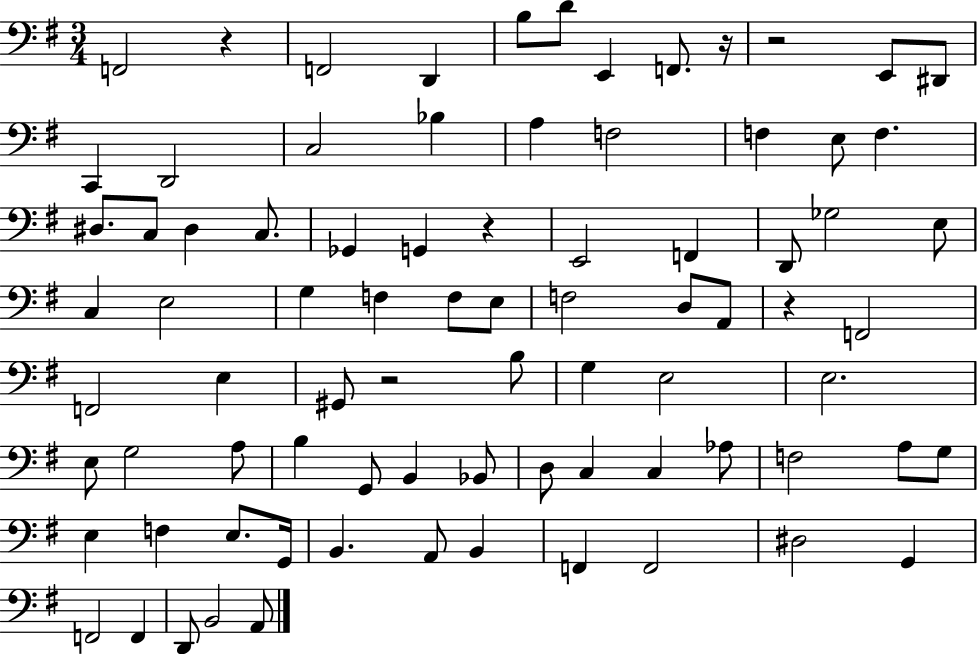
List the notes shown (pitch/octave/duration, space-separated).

F2/h R/q F2/h D2/q B3/e D4/e E2/q F2/e. R/s R/h E2/e D#2/e C2/q D2/h C3/h Bb3/q A3/q F3/h F3/q E3/e F3/q. D#3/e. C3/e D#3/q C3/e. Gb2/q G2/q R/q E2/h F2/q D2/e Gb3/h E3/e C3/q E3/h G3/q F3/q F3/e E3/e F3/h D3/e A2/e R/q F2/h F2/h E3/q G#2/e R/h B3/e G3/q E3/h E3/h. E3/e G3/h A3/e B3/q G2/e B2/q Bb2/e D3/e C3/q C3/q Ab3/e F3/h A3/e G3/e E3/q F3/q E3/e. G2/s B2/q. A2/e B2/q F2/q F2/h D#3/h G2/q F2/h F2/q D2/e B2/h A2/e